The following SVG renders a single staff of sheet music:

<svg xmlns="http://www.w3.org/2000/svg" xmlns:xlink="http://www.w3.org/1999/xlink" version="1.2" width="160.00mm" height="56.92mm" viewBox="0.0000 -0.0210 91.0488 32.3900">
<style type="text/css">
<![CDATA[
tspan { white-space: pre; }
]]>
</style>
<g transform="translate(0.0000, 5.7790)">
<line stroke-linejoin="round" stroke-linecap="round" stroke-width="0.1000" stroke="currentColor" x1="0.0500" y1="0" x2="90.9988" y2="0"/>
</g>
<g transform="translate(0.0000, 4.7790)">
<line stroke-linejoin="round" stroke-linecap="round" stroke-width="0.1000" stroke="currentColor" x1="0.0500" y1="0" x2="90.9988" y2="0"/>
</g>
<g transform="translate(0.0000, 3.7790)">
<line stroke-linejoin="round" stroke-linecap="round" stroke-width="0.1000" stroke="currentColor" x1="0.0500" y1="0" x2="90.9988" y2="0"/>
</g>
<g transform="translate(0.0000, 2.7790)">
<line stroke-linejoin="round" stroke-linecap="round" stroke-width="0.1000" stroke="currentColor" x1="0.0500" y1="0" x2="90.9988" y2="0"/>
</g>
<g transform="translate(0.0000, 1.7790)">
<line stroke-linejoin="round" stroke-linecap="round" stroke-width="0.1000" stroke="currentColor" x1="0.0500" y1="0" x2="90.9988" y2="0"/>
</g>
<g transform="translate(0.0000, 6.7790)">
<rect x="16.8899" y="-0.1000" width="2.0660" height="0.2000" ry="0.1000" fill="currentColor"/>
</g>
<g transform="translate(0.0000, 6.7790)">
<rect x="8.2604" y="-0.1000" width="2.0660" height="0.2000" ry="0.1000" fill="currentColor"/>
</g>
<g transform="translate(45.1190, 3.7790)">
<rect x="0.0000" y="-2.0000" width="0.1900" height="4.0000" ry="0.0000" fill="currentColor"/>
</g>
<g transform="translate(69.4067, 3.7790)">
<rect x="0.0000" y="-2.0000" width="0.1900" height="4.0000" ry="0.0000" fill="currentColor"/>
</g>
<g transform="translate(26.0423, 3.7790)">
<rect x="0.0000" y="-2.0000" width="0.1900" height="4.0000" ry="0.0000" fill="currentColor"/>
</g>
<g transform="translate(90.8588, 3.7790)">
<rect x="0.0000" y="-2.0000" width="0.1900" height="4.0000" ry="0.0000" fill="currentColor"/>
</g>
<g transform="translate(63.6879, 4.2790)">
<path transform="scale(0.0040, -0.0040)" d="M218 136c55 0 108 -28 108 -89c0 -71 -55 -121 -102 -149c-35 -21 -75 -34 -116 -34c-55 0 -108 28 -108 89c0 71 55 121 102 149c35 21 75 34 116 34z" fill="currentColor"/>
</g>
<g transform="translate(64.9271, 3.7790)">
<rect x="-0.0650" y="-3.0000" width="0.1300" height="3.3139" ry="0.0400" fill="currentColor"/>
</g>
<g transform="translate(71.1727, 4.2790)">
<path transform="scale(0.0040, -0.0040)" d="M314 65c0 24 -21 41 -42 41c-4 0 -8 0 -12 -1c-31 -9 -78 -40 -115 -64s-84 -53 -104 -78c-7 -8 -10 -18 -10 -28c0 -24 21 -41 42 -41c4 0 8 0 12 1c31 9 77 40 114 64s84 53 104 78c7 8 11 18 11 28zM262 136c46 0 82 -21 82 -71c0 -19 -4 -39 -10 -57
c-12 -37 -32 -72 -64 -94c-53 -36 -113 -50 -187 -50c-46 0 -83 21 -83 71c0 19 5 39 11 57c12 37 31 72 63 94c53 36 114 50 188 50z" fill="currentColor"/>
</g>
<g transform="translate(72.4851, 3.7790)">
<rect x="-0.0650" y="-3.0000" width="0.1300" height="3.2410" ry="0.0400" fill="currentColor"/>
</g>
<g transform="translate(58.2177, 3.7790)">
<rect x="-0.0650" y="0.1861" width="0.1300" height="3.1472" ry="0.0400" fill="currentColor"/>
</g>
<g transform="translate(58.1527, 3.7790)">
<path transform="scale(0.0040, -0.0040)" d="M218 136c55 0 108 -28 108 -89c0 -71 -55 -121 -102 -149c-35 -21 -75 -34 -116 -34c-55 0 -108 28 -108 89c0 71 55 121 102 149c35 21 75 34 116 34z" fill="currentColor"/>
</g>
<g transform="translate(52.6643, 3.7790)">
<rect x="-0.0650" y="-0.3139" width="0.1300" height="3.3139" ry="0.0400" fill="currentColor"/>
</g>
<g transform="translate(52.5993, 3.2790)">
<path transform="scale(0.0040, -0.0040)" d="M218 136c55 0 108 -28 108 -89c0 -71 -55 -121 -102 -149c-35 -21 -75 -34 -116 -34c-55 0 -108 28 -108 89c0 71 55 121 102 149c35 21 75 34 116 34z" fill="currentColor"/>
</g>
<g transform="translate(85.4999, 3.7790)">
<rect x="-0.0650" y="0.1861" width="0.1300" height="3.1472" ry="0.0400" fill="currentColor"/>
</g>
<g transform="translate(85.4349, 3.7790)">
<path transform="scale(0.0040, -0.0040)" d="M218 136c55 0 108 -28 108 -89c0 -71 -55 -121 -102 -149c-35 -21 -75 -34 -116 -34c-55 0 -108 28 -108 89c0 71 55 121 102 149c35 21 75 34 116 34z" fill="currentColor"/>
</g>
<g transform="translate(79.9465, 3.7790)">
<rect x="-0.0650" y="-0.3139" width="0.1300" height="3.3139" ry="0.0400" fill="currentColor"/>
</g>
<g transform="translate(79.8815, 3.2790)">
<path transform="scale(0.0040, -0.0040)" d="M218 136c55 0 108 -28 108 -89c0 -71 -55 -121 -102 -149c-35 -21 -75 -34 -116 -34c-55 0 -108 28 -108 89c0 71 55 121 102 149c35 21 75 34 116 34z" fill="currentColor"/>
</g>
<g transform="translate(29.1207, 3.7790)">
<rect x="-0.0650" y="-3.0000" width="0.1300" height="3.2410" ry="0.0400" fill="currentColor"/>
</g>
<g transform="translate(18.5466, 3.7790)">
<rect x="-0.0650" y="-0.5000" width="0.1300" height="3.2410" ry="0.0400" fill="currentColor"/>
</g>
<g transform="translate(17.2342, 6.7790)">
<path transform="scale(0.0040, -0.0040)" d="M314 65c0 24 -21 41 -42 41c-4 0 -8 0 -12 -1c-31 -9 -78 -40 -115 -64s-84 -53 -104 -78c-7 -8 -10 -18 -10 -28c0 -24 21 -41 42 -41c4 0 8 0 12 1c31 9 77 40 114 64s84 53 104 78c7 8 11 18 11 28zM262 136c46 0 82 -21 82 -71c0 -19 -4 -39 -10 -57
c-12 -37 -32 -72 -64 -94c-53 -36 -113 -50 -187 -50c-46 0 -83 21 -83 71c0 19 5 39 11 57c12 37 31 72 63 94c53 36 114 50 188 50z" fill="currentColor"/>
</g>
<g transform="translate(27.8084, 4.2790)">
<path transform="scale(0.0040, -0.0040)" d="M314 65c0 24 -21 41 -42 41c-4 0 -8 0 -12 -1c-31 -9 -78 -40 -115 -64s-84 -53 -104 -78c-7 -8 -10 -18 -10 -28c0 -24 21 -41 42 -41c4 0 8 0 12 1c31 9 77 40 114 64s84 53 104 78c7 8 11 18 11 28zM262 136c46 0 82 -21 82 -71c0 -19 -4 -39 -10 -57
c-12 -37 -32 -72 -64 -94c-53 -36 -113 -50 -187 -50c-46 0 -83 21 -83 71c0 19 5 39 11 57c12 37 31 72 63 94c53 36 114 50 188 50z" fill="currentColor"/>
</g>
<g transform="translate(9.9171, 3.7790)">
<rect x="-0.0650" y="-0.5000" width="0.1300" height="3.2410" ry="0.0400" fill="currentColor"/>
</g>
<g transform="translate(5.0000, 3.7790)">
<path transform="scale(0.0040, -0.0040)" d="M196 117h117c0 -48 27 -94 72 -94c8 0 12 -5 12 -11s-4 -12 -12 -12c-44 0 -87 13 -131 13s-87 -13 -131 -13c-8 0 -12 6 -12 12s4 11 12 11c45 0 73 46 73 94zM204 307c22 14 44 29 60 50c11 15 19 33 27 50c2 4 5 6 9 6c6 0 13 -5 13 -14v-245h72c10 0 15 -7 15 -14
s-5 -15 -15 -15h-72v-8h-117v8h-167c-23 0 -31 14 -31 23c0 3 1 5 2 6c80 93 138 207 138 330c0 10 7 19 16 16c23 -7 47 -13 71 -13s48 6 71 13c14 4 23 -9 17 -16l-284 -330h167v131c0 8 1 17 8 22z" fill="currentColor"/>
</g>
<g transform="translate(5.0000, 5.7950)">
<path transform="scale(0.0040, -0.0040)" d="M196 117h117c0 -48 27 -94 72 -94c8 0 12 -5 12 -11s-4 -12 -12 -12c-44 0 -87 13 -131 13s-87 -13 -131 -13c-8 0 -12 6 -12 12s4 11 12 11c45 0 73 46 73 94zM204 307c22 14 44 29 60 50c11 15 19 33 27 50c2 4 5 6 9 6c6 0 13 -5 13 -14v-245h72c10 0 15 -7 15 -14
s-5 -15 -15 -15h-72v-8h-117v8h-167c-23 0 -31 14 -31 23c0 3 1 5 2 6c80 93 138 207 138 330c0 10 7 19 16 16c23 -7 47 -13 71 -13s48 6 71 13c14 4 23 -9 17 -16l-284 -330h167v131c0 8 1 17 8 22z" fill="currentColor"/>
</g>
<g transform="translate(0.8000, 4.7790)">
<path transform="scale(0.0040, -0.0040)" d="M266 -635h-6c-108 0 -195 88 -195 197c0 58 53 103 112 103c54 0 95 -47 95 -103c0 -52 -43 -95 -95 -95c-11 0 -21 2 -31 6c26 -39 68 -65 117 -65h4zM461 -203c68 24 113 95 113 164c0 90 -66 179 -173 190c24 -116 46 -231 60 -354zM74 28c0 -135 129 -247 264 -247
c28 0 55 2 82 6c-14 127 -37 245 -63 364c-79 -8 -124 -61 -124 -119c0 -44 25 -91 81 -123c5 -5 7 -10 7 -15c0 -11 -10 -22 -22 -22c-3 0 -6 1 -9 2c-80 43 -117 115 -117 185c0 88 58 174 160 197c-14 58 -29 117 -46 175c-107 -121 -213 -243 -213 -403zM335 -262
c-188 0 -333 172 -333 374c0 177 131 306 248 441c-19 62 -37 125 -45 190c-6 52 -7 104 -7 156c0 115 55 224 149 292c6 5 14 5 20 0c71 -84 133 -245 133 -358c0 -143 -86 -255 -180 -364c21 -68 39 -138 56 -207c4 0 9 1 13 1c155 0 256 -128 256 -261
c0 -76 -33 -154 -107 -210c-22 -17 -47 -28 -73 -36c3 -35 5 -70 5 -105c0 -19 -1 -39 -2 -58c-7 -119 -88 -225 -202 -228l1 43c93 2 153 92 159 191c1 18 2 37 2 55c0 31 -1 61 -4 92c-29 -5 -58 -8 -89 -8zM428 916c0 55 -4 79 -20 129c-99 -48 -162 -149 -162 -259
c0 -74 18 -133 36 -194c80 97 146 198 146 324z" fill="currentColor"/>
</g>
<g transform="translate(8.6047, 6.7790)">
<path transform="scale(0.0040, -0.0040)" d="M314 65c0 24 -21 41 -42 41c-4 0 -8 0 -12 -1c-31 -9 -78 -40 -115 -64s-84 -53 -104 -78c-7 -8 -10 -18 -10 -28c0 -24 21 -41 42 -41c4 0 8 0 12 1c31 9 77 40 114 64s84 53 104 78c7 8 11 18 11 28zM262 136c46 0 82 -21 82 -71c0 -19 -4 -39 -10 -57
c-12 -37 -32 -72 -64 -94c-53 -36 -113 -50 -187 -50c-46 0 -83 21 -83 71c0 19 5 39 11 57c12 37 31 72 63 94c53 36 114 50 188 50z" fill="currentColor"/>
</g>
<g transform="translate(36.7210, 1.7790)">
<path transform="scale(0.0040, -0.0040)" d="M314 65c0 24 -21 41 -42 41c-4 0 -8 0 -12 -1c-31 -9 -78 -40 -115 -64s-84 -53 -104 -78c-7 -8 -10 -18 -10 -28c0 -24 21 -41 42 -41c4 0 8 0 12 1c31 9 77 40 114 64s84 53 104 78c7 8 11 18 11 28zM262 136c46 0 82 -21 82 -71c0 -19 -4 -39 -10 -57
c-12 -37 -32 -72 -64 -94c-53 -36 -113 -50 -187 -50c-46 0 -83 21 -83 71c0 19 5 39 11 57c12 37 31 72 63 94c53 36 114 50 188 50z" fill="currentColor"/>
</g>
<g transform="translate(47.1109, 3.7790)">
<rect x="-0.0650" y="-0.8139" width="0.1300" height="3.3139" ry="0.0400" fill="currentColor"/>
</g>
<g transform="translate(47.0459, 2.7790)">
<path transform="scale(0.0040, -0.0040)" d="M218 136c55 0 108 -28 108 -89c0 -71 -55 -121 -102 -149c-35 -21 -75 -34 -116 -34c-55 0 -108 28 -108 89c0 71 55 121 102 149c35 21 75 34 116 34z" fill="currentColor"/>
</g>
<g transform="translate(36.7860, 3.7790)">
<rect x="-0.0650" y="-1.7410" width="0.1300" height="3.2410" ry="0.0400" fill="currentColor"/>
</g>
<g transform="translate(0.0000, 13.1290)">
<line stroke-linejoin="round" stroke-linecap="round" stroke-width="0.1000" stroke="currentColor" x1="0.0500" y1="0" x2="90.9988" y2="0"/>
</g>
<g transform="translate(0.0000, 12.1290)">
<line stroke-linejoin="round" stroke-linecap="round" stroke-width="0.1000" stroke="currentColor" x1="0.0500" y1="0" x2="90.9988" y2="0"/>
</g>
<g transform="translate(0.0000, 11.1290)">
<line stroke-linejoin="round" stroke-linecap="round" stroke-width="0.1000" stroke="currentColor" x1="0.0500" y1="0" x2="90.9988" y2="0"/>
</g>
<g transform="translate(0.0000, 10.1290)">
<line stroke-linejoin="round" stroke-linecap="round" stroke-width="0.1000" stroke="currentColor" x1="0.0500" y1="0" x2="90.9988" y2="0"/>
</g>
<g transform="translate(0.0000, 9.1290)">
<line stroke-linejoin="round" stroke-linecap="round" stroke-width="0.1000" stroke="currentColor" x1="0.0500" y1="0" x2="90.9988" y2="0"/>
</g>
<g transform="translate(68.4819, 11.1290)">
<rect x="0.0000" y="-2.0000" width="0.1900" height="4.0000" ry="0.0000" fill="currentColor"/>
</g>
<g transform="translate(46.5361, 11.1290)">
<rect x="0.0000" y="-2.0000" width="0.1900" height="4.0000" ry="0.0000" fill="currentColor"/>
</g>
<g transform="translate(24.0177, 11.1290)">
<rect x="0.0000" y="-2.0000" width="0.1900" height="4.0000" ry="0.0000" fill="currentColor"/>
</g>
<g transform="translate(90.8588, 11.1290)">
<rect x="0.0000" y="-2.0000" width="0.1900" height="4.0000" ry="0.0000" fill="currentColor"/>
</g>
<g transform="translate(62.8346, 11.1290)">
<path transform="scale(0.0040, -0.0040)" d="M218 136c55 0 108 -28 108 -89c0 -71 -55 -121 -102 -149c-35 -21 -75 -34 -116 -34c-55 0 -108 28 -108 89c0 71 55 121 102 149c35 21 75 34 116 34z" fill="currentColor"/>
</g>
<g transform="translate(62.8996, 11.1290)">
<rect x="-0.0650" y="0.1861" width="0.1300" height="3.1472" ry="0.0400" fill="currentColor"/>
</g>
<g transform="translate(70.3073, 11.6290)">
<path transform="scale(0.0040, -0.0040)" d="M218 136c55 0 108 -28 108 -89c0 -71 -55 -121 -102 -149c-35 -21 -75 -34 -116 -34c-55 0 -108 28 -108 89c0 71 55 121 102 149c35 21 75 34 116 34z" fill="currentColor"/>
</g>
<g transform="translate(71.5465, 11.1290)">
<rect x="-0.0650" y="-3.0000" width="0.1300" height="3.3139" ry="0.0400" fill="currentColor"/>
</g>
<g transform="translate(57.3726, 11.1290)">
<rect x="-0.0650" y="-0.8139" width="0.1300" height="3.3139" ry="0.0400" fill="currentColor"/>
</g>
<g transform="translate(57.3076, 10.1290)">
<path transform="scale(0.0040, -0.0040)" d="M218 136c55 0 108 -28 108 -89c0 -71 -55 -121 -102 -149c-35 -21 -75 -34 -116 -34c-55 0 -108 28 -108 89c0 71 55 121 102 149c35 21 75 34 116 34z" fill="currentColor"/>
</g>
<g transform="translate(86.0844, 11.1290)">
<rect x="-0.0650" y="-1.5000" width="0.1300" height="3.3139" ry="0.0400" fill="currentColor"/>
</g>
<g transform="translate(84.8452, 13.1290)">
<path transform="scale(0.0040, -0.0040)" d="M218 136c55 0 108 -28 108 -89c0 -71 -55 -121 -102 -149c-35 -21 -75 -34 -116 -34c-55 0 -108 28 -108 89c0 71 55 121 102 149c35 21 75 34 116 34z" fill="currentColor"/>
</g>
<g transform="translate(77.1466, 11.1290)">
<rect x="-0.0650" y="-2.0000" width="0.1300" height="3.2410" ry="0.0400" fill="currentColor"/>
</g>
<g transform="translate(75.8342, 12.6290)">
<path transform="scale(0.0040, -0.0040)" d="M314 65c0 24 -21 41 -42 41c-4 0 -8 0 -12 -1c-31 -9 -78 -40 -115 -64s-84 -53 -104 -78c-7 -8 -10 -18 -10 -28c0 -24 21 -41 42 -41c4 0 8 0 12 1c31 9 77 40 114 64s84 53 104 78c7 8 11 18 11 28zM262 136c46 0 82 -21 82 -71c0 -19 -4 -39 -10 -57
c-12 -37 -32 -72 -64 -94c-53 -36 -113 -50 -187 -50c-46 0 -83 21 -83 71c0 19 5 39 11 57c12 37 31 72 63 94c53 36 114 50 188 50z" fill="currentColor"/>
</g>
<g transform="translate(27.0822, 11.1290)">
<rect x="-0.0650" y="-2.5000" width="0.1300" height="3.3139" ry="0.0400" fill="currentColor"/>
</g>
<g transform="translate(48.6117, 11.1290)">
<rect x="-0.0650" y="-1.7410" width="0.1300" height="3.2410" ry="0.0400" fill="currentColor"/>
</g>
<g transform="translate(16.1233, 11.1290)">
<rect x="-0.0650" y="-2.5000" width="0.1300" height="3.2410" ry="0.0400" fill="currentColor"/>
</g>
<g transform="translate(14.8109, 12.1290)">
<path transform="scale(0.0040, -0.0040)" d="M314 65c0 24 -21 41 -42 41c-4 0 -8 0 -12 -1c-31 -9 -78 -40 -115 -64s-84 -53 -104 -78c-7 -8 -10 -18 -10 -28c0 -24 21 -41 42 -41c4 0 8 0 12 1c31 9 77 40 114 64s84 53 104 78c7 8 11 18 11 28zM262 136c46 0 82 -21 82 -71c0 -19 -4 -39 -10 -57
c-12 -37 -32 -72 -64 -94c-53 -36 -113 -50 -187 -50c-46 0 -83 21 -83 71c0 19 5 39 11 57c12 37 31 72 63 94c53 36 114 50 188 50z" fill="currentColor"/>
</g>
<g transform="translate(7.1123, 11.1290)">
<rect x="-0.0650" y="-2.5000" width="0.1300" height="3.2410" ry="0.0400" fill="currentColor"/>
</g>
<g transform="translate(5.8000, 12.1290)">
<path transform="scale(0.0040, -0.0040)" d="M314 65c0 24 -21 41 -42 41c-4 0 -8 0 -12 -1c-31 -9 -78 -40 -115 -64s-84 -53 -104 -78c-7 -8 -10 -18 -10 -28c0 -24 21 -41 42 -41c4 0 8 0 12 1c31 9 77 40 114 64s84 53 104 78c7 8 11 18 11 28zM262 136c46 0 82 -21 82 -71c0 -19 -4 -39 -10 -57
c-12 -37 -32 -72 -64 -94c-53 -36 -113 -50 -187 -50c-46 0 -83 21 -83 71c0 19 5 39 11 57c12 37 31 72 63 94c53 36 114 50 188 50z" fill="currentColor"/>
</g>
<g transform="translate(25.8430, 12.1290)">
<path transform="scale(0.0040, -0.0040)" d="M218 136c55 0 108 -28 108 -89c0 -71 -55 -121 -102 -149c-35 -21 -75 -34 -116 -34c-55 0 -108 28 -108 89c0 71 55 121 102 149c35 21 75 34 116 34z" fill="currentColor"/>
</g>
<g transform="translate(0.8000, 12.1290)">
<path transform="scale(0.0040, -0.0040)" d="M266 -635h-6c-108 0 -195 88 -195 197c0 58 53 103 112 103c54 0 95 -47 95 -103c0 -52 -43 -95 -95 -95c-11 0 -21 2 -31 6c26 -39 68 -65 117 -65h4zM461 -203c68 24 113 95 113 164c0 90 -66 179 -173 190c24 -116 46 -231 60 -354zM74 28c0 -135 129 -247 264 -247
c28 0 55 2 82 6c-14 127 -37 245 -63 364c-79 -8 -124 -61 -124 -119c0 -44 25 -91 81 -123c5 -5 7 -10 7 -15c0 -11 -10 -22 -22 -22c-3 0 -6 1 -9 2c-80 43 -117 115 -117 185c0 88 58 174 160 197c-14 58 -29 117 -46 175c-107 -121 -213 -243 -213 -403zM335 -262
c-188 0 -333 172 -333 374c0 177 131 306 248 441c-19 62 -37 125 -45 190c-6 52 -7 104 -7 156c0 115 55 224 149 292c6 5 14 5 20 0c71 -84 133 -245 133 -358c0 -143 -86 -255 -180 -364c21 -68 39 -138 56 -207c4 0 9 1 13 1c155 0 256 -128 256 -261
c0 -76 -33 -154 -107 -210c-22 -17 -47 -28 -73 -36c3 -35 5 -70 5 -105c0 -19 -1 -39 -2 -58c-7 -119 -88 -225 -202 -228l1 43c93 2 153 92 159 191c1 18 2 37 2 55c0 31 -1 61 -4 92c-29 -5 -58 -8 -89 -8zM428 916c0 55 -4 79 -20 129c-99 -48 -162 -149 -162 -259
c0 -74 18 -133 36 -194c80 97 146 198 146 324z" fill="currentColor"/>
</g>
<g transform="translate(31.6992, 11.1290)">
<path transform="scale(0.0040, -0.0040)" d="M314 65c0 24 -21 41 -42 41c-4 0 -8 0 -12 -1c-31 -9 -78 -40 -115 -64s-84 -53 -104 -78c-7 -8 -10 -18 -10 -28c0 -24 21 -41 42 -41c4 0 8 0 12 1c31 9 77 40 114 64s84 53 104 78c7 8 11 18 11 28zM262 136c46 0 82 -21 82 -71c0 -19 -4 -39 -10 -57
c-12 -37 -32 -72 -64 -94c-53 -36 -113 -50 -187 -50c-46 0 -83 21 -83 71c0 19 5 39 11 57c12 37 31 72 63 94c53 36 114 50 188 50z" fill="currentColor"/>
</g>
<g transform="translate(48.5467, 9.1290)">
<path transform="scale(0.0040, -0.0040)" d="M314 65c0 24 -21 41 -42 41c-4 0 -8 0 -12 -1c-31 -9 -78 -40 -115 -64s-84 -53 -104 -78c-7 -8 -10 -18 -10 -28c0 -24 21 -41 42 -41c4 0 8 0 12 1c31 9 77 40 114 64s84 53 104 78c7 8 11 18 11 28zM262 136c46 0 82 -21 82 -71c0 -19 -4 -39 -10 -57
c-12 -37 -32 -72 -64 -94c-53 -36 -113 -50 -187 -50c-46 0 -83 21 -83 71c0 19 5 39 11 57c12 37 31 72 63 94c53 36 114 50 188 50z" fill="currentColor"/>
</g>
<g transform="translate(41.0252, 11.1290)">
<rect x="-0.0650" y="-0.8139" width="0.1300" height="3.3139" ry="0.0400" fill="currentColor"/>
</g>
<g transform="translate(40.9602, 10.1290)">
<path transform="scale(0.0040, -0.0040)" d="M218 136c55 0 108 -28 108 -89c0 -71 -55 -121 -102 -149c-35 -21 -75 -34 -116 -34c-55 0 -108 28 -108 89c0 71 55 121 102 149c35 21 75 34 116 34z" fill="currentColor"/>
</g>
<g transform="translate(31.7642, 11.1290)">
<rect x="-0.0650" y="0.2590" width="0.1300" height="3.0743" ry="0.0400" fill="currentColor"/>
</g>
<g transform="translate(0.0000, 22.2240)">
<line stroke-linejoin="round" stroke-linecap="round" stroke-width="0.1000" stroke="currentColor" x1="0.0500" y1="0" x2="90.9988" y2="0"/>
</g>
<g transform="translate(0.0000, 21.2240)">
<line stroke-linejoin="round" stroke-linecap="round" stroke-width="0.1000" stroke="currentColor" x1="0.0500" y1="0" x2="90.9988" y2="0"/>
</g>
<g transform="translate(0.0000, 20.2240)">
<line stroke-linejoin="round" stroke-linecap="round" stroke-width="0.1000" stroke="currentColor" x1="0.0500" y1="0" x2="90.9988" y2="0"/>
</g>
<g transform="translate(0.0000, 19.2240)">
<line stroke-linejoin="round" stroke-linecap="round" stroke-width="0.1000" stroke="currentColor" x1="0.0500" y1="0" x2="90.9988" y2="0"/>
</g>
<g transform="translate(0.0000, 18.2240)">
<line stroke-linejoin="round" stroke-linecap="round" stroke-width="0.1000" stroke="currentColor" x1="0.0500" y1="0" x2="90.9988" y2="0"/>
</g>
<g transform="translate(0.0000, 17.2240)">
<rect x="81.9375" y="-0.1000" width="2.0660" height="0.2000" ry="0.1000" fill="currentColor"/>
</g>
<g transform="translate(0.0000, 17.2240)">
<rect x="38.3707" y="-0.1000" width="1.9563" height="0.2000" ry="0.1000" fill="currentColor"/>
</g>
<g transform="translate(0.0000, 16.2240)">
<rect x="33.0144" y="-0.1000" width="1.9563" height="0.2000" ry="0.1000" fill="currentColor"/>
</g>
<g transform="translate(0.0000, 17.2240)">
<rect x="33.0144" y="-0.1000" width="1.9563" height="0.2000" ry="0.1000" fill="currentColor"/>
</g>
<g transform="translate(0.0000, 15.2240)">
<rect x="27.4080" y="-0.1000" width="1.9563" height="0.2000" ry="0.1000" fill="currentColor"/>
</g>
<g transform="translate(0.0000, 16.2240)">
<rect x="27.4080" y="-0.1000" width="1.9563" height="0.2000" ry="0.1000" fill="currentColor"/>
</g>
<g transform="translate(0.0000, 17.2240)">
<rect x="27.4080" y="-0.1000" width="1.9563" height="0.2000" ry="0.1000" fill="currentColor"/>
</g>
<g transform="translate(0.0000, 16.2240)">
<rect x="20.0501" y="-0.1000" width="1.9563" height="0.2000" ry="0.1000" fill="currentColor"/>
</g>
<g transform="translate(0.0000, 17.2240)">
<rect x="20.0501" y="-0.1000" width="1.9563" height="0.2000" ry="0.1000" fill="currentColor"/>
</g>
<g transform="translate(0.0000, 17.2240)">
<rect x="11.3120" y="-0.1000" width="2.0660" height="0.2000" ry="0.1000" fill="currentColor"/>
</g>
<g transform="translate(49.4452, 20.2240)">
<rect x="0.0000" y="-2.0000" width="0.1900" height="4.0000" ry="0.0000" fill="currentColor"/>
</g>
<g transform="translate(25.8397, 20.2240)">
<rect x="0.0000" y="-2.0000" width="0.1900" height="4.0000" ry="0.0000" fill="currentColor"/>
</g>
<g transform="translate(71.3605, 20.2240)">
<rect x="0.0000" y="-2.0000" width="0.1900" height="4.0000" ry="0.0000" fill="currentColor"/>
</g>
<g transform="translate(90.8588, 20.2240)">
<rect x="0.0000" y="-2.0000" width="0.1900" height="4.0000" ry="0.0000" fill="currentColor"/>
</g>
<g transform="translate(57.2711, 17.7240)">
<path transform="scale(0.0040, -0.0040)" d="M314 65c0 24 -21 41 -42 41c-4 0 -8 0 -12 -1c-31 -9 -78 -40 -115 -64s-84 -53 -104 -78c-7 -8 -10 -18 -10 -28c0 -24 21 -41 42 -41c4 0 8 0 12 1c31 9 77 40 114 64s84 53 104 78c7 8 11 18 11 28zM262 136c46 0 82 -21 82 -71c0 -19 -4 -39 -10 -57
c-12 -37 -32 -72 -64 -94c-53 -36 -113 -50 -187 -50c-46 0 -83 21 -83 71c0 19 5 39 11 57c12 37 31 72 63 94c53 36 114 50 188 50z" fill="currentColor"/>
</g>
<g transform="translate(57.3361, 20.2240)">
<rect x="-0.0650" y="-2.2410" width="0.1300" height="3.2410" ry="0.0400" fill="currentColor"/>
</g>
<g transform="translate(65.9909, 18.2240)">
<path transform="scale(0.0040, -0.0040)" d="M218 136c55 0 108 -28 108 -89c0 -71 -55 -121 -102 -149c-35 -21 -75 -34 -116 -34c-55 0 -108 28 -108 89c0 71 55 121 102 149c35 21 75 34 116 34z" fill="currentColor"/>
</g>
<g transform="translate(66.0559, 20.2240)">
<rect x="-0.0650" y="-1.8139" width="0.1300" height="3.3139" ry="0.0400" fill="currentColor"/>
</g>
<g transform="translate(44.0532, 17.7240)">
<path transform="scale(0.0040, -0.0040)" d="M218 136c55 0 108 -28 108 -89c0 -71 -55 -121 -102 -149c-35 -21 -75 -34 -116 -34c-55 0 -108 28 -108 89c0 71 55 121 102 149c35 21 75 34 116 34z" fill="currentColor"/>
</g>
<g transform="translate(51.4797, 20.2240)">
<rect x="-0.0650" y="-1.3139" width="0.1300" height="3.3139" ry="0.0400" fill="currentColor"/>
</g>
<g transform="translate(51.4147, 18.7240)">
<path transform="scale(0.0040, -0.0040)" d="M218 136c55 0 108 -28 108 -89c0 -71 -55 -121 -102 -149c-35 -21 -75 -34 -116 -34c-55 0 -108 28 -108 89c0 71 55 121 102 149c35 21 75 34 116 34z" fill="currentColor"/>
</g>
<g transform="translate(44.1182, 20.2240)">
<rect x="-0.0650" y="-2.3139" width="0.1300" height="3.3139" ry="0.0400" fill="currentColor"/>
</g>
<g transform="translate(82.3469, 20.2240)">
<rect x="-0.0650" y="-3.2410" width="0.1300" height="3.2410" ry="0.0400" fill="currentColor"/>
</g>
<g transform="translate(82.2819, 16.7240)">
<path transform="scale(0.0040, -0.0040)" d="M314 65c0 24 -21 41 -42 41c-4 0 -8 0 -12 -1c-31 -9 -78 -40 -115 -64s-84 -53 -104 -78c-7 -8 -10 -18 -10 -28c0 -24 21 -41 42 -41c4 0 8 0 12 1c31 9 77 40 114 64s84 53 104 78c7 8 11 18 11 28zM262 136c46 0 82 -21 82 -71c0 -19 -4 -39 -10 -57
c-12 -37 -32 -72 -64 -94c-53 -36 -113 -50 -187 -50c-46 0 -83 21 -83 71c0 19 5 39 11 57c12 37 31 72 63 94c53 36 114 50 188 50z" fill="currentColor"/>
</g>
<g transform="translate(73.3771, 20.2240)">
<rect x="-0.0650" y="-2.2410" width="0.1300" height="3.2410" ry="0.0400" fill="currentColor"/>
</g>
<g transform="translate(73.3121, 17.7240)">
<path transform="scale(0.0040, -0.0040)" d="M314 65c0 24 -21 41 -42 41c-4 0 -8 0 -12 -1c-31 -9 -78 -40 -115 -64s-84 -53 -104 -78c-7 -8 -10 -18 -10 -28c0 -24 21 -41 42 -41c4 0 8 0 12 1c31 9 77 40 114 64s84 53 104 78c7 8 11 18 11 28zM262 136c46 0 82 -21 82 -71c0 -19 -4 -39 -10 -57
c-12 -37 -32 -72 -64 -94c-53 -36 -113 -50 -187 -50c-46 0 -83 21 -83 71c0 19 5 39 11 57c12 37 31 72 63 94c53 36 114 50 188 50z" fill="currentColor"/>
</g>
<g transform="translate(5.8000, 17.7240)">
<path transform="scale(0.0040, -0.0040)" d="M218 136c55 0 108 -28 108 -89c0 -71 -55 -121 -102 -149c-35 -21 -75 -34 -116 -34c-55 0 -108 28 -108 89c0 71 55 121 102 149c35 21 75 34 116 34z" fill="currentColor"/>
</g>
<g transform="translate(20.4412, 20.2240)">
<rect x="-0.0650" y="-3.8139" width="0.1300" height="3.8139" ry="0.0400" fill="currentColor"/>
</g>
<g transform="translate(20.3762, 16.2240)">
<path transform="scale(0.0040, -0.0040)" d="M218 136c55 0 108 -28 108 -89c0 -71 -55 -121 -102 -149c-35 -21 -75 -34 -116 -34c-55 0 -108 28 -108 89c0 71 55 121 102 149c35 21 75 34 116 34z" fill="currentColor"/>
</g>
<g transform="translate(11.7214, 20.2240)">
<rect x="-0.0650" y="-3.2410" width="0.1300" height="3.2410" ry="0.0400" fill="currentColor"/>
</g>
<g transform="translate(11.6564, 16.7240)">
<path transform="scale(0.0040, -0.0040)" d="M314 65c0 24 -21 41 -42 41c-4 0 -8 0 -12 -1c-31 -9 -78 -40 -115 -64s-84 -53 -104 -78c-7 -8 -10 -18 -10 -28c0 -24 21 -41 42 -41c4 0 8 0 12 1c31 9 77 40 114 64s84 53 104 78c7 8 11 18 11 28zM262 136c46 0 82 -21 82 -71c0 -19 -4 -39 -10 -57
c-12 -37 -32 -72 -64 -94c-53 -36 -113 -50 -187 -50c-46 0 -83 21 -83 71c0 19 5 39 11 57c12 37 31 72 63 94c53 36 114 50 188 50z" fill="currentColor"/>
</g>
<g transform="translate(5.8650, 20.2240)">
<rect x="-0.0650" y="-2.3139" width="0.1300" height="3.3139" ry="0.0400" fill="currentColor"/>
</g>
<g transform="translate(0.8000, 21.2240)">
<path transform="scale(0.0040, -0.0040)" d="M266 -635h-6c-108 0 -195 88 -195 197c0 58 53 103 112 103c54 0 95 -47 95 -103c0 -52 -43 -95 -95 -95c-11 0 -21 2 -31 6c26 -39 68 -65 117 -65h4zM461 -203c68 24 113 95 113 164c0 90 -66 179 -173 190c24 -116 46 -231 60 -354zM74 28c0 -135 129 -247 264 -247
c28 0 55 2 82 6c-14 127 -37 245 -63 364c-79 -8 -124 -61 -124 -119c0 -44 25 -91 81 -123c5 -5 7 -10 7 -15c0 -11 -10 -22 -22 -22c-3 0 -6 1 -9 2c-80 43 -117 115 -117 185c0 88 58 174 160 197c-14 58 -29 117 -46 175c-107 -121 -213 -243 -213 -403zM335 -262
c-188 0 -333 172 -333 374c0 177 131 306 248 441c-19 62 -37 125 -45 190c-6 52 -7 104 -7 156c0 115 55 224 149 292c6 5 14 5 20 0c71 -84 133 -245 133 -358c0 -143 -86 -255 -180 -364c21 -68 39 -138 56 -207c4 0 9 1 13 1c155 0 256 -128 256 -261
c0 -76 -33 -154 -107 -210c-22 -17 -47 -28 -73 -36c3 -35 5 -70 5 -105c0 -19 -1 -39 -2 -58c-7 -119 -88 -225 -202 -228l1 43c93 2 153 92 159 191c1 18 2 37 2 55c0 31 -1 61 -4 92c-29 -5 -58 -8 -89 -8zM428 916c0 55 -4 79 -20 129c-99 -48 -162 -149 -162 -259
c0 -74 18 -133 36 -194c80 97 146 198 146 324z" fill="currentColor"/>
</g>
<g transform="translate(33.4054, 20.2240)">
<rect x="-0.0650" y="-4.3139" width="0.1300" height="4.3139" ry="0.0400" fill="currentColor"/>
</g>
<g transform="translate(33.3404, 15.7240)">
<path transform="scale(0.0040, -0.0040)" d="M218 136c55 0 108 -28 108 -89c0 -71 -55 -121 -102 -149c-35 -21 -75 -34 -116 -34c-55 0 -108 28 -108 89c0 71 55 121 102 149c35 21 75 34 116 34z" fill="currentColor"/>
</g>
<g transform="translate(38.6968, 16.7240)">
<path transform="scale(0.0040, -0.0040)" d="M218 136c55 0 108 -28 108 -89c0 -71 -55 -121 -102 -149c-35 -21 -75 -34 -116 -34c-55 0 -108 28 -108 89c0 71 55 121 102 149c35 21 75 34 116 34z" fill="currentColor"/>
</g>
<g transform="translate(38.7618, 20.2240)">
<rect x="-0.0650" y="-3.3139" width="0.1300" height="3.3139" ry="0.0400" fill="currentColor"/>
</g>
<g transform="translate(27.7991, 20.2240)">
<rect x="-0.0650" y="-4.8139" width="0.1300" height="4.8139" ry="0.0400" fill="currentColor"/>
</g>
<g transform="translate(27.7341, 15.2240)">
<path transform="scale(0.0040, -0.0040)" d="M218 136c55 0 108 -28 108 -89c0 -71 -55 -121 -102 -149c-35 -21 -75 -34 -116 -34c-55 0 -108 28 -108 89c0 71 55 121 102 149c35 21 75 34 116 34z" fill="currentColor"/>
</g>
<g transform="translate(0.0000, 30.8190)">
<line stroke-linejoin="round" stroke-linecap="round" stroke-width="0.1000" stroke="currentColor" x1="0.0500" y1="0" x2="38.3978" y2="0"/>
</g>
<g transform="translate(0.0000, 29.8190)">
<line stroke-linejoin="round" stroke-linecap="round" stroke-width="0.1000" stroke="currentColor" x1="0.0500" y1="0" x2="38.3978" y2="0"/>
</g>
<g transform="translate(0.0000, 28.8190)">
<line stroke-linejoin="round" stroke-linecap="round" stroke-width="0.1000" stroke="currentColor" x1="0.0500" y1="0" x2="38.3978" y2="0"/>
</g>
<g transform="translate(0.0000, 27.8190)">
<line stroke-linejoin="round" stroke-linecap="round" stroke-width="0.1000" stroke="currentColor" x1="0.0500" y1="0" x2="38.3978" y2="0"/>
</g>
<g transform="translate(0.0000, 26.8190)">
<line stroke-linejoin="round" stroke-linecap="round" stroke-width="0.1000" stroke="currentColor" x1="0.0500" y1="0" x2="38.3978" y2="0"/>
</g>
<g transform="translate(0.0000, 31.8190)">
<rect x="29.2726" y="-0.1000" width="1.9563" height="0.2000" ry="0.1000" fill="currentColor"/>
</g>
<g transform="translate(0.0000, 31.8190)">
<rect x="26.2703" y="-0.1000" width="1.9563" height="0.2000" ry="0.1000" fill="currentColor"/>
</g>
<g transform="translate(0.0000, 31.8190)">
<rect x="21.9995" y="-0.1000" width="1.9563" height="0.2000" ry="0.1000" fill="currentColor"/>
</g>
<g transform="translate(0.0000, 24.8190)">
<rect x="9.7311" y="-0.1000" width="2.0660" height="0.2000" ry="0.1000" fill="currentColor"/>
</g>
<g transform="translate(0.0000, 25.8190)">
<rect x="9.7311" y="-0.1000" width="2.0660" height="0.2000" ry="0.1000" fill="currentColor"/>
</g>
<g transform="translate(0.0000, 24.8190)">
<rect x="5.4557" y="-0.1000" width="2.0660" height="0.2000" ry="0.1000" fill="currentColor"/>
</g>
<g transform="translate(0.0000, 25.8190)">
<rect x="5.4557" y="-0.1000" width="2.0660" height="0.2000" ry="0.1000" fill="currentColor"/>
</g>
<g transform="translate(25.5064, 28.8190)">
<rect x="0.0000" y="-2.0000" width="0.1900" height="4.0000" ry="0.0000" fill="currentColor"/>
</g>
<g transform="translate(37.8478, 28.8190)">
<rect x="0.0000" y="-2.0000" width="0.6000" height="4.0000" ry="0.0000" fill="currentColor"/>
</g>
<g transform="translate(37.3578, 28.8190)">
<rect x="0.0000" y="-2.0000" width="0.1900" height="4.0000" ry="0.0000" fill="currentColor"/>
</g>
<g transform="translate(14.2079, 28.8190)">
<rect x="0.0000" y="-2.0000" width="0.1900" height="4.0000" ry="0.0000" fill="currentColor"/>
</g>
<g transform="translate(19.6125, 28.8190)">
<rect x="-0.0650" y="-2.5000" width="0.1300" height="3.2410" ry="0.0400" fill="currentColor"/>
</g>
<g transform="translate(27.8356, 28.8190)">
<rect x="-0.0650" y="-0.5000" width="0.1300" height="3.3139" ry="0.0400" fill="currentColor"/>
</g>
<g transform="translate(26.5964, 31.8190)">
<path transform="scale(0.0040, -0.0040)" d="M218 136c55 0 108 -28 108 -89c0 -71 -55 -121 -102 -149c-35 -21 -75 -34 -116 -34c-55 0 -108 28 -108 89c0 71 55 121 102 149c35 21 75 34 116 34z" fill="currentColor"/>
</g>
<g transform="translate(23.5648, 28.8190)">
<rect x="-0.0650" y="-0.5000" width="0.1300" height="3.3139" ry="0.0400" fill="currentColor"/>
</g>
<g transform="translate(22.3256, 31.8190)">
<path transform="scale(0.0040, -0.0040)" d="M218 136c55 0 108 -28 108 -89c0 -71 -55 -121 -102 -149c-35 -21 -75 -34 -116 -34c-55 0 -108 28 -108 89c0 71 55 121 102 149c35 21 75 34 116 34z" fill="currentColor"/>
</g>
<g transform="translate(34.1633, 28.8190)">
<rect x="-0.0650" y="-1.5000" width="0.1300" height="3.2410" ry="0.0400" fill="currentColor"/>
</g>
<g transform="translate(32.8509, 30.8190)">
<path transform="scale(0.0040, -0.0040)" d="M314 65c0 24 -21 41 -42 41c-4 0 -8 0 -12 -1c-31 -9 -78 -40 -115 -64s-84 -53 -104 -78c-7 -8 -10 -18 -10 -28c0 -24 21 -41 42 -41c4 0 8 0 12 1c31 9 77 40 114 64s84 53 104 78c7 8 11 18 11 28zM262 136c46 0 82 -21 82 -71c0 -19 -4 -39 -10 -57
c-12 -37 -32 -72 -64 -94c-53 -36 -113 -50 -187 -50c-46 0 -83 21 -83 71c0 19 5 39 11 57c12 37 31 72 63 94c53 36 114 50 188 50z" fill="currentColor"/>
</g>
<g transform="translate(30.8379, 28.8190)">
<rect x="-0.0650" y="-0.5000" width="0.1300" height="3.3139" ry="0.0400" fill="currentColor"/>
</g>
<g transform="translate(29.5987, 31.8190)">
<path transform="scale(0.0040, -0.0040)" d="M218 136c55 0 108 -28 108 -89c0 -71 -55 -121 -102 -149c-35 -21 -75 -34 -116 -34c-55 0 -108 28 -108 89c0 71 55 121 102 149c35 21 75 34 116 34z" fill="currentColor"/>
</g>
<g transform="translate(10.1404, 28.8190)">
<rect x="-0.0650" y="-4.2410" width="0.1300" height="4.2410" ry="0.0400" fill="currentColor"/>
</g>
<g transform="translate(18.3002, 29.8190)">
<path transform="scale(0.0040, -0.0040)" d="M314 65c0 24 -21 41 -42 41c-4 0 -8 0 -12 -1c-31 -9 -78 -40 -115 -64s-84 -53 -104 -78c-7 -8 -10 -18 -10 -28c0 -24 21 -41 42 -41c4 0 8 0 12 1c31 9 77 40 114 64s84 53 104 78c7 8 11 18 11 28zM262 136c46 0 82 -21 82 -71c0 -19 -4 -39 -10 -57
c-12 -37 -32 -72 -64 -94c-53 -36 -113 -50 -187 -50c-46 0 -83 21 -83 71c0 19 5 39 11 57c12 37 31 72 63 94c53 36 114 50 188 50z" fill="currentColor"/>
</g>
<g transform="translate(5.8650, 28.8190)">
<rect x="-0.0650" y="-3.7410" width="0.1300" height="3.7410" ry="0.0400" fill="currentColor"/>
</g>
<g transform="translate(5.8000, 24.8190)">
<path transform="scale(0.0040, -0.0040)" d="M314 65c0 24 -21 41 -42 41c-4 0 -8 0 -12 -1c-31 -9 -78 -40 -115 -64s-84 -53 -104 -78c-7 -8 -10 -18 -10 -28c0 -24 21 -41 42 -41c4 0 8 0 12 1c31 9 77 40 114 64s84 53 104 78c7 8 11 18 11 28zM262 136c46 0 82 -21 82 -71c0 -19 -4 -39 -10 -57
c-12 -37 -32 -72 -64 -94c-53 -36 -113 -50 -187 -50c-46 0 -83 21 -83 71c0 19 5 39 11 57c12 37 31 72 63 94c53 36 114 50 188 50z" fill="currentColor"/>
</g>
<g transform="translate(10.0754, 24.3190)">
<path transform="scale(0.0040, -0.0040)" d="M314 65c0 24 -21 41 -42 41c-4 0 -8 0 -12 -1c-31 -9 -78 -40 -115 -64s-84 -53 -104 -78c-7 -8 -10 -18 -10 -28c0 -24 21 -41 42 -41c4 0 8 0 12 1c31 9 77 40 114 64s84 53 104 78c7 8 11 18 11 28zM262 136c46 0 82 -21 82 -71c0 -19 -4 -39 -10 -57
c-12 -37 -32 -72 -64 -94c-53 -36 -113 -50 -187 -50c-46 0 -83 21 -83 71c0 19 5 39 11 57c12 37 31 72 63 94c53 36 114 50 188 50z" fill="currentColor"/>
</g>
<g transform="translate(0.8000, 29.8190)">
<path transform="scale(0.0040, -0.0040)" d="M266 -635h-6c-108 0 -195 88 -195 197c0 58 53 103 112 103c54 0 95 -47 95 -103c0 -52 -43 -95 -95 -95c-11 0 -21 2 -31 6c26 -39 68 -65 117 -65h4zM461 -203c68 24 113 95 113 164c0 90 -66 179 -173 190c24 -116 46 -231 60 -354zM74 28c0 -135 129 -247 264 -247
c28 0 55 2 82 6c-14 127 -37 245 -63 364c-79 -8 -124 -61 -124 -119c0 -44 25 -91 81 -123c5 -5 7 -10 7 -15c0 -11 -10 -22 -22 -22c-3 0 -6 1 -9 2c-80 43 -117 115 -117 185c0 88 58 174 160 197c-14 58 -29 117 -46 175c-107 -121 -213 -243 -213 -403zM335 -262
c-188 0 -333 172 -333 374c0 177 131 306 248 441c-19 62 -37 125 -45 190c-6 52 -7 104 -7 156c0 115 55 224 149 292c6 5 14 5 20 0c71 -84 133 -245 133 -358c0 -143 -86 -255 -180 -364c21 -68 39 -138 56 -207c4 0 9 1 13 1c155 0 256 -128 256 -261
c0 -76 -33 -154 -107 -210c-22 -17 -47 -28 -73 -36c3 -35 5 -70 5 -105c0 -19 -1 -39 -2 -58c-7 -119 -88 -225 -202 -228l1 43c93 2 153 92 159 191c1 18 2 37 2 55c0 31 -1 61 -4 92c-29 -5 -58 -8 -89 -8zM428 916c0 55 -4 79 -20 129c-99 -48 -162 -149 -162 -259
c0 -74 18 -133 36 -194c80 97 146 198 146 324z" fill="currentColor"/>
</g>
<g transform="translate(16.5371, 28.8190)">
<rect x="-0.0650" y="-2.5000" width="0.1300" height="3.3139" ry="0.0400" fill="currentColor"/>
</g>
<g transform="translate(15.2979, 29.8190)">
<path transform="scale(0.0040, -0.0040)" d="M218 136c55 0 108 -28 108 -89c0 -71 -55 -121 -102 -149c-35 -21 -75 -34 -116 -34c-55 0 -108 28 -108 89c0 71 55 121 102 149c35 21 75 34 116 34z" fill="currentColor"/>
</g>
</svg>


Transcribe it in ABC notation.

X:1
T:
M:4/4
L:1/8
K:C
C4 C4 | A4 f4 | d2 c2 B2 A2 | A4 c2 B2 |
G4 G4 | G2 B4 d2 | f4 d2 B2 | A2 F4 E2 |
g2 b4 c'2 | e'2 d'2 b2 g2 | e2 g4 f2 | g4 b4 |
c'4 d'4 | G2 G4 C2 | C2 C2 E4 |]